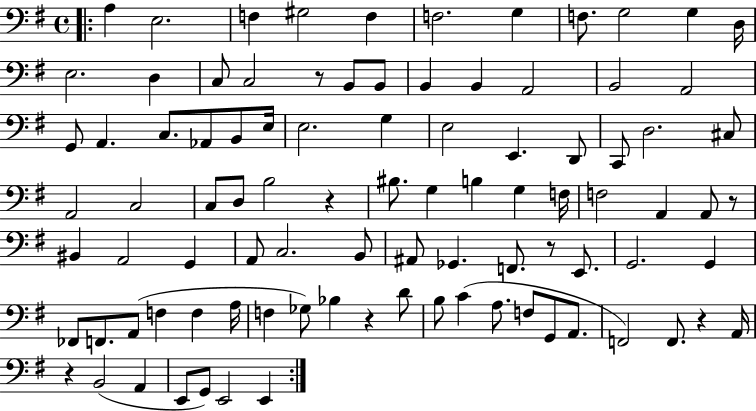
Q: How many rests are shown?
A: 7